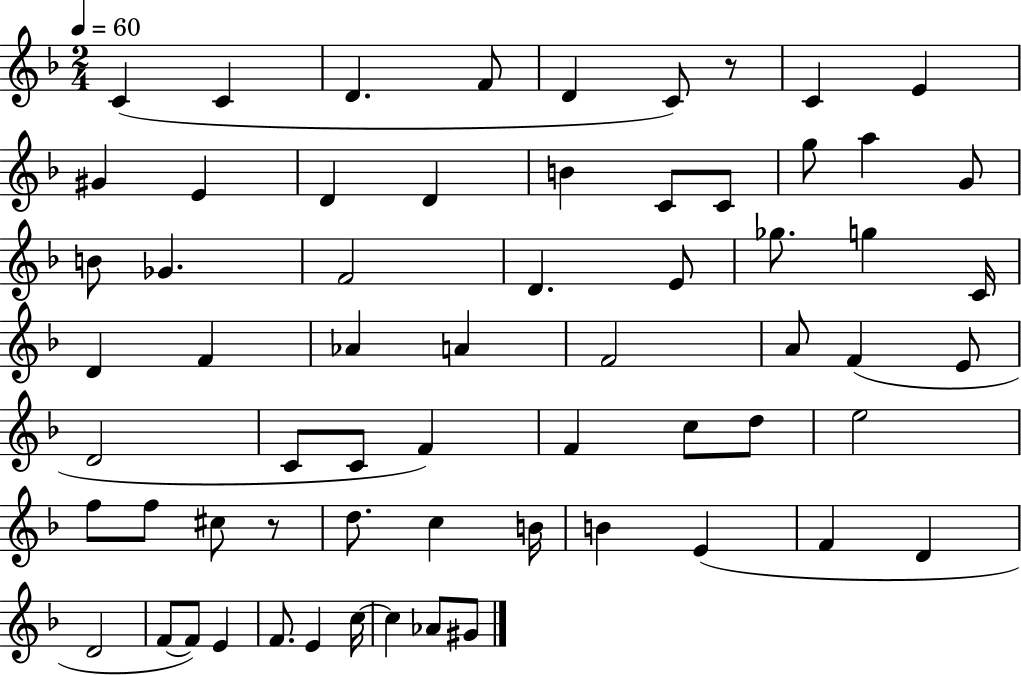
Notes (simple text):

C4/q C4/q D4/q. F4/e D4/q C4/e R/e C4/q E4/q G#4/q E4/q D4/q D4/q B4/q C4/e C4/e G5/e A5/q G4/e B4/e Gb4/q. F4/h D4/q. E4/e Gb5/e. G5/q C4/s D4/q F4/q Ab4/q A4/q F4/h A4/e F4/q E4/e D4/h C4/e C4/e F4/q F4/q C5/e D5/e E5/h F5/e F5/e C#5/e R/e D5/e. C5/q B4/s B4/q E4/q F4/q D4/q D4/h F4/e F4/e E4/q F4/e. E4/q C5/s C5/q Ab4/e G#4/e